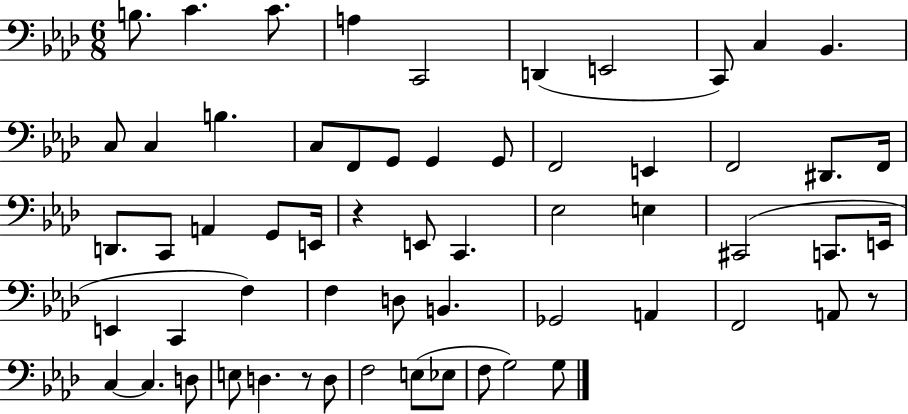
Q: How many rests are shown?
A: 3